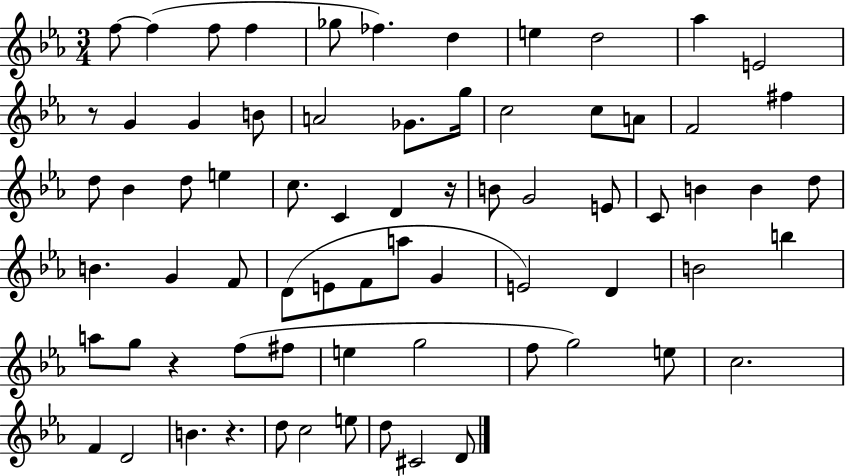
F5/e F5/q F5/e F5/q Gb5/e Fb5/q. D5/q E5/q D5/h Ab5/q E4/h R/e G4/q G4/q B4/e A4/h Gb4/e. G5/s C5/h C5/e A4/e F4/h F#5/q D5/e Bb4/q D5/e E5/q C5/e. C4/q D4/q R/s B4/e G4/h E4/e C4/e B4/q B4/q D5/e B4/q. G4/q F4/e D4/e E4/e F4/e A5/e G4/q E4/h D4/q B4/h B5/q A5/e G5/e R/q F5/e F#5/e E5/q G5/h F5/e G5/h E5/e C5/h. F4/q D4/h B4/q. R/q. D5/e C5/h E5/e D5/e C#4/h D4/e